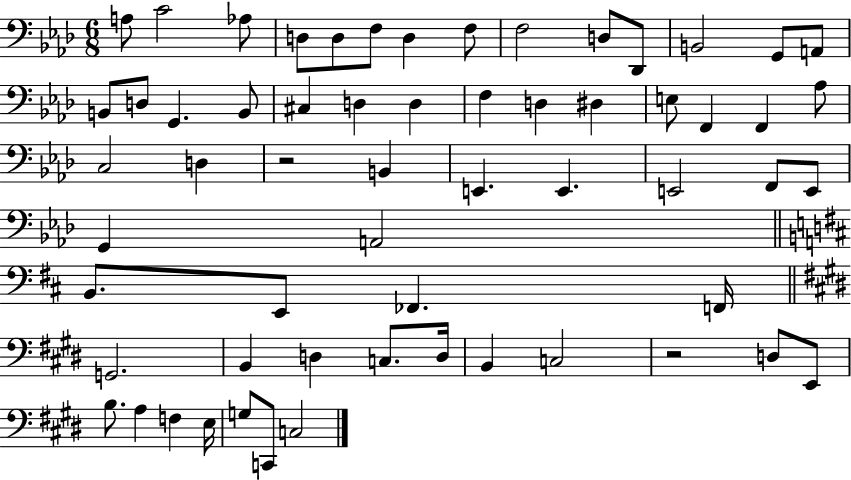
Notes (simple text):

A3/e C4/h Ab3/e D3/e D3/e F3/e D3/q F3/e F3/h D3/e Db2/e B2/h G2/e A2/e B2/e D3/e G2/q. B2/e C#3/q D3/q D3/q F3/q D3/q D#3/q E3/e F2/q F2/q Ab3/e C3/h D3/q R/h B2/q E2/q. E2/q. E2/h F2/e E2/e G2/q A2/h B2/e. E2/e Fb2/q. F2/s G2/h. B2/q D3/q C3/e. D3/s B2/q C3/h R/h D3/e E2/e B3/e. A3/q F3/q E3/s G3/e C2/e C3/h